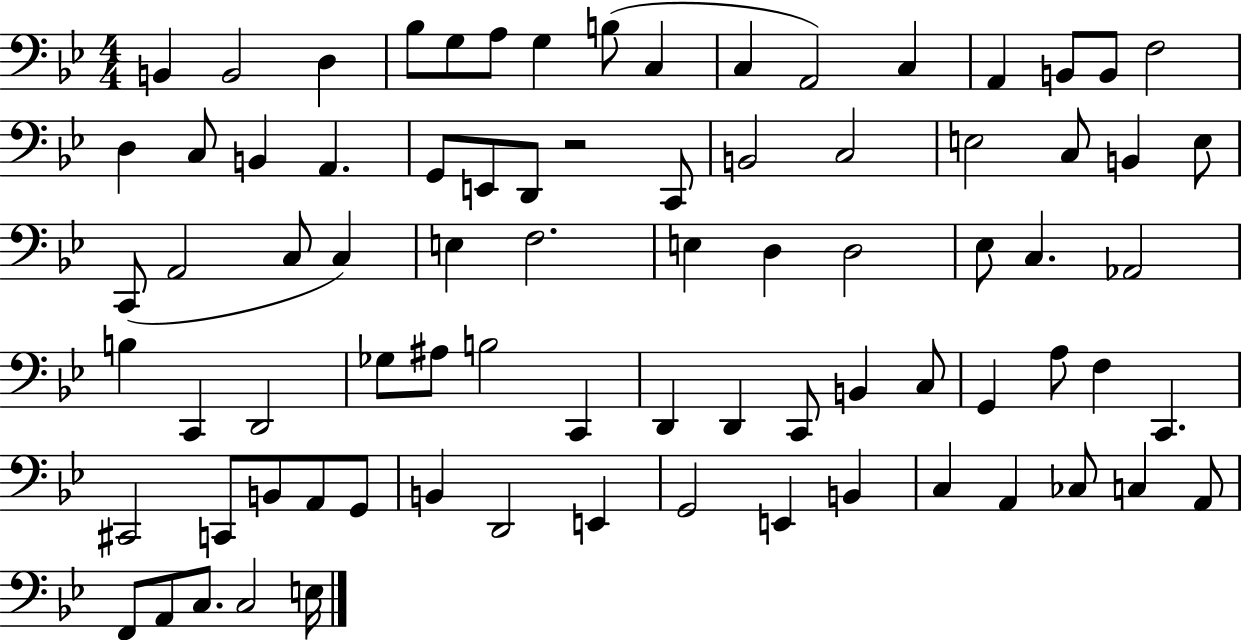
{
  \clef bass
  \numericTimeSignature
  \time 4/4
  \key bes \major
  b,4 b,2 d4 | bes8 g8 a8 g4 b8( c4 | c4 a,2) c4 | a,4 b,8 b,8 f2 | \break d4 c8 b,4 a,4. | g,8 e,8 d,8 r2 c,8 | b,2 c2 | e2 c8 b,4 e8 | \break c,8( a,2 c8 c4) | e4 f2. | e4 d4 d2 | ees8 c4. aes,2 | \break b4 c,4 d,2 | ges8 ais8 b2 c,4 | d,4 d,4 c,8 b,4 c8 | g,4 a8 f4 c,4. | \break cis,2 c,8 b,8 a,8 g,8 | b,4 d,2 e,4 | g,2 e,4 b,4 | c4 a,4 ces8 c4 a,8 | \break f,8 a,8 c8. c2 e16 | \bar "|."
}